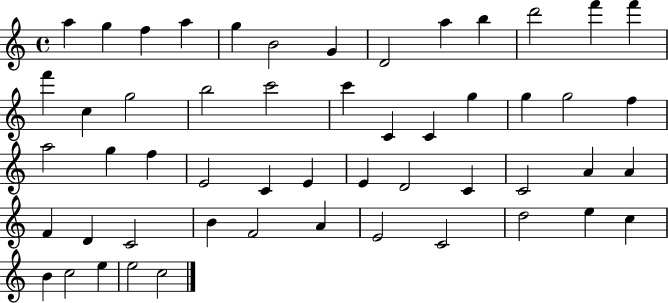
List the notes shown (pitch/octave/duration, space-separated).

A5/q G5/q F5/q A5/q G5/q B4/h G4/q D4/h A5/q B5/q D6/h F6/q F6/q F6/q C5/q G5/h B5/h C6/h C6/q C4/q C4/q G5/q G5/q G5/h F5/q A5/h G5/q F5/q E4/h C4/q E4/q E4/q D4/h C4/q C4/h A4/q A4/q F4/q D4/q C4/h B4/q F4/h A4/q E4/h C4/h D5/h E5/q C5/q B4/q C5/h E5/q E5/h C5/h